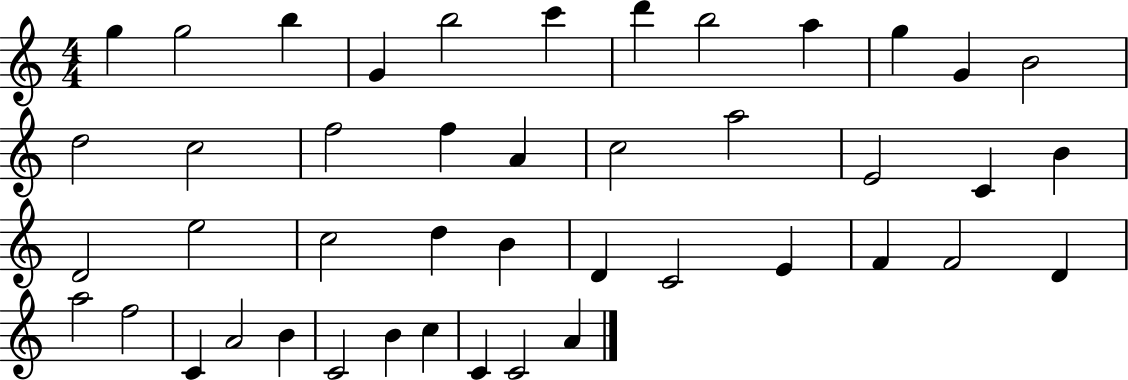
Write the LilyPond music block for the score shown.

{
  \clef treble
  \numericTimeSignature
  \time 4/4
  \key c \major
  g''4 g''2 b''4 | g'4 b''2 c'''4 | d'''4 b''2 a''4 | g''4 g'4 b'2 | \break d''2 c''2 | f''2 f''4 a'4 | c''2 a''2 | e'2 c'4 b'4 | \break d'2 e''2 | c''2 d''4 b'4 | d'4 c'2 e'4 | f'4 f'2 d'4 | \break a''2 f''2 | c'4 a'2 b'4 | c'2 b'4 c''4 | c'4 c'2 a'4 | \break \bar "|."
}